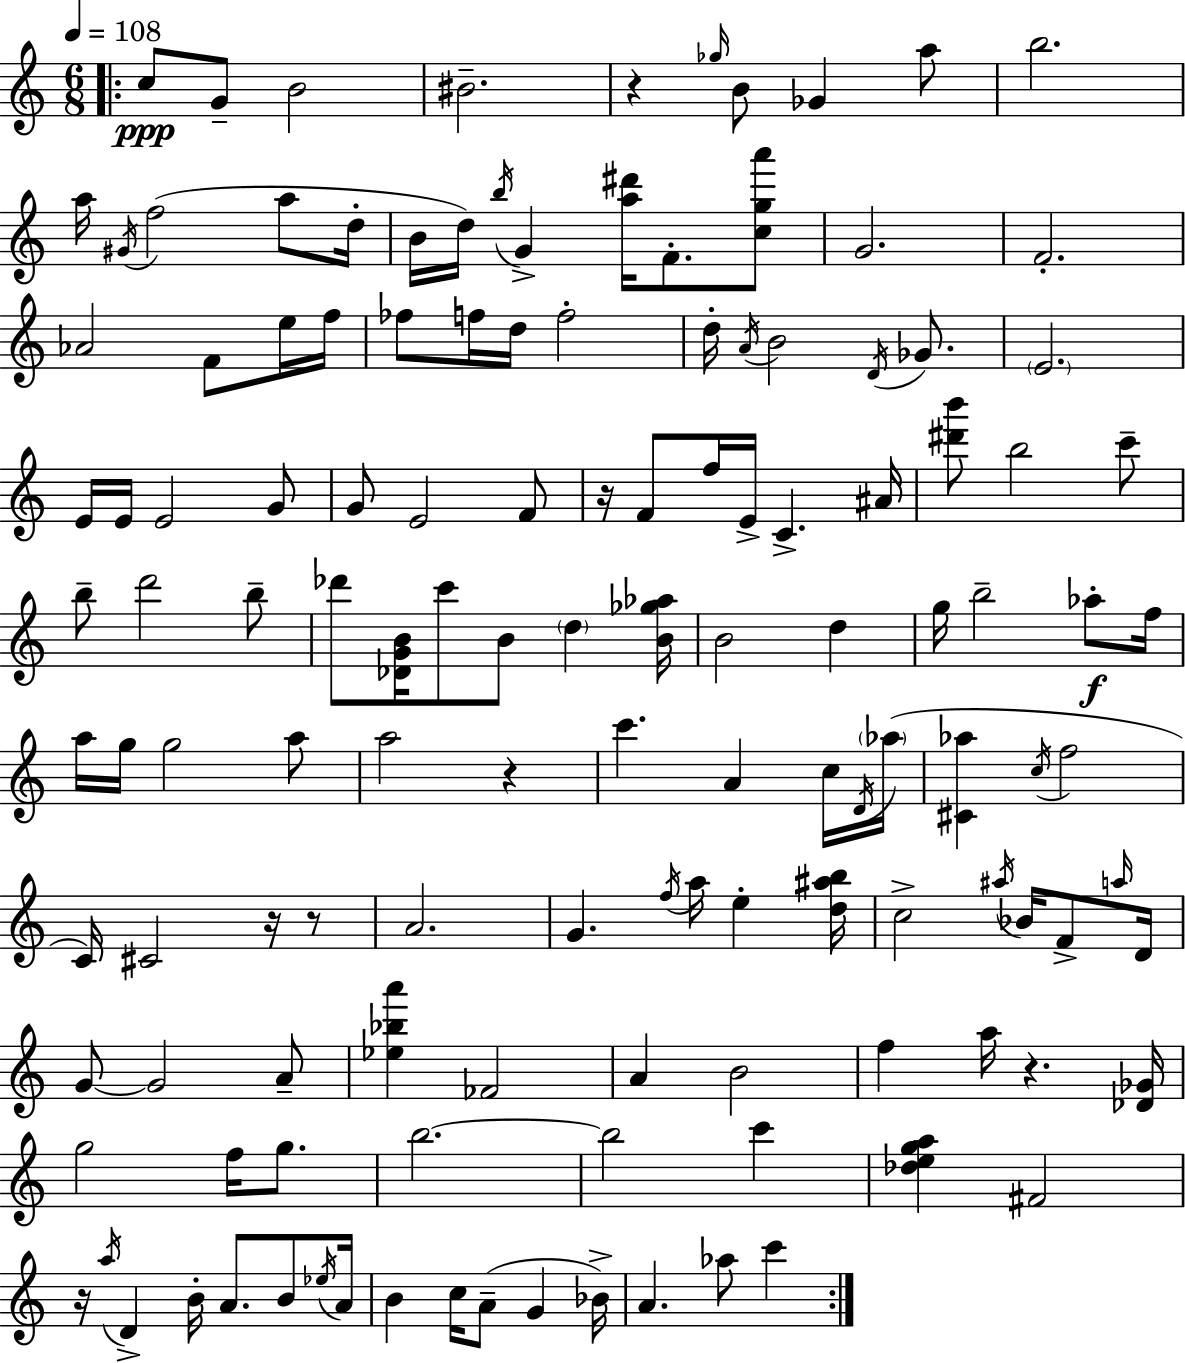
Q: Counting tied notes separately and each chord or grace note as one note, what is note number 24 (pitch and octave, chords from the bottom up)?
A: Ab4